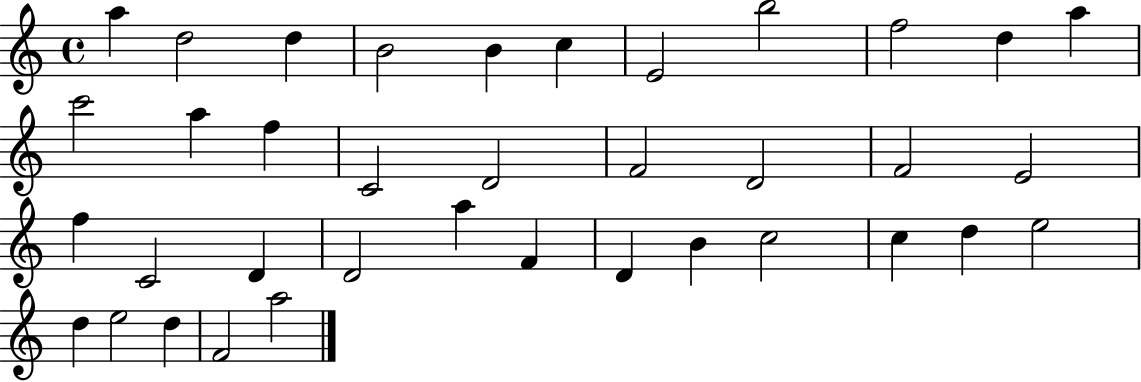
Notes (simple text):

A5/q D5/h D5/q B4/h B4/q C5/q E4/h B5/h F5/h D5/q A5/q C6/h A5/q F5/q C4/h D4/h F4/h D4/h F4/h E4/h F5/q C4/h D4/q D4/h A5/q F4/q D4/q B4/q C5/h C5/q D5/q E5/h D5/q E5/h D5/q F4/h A5/h